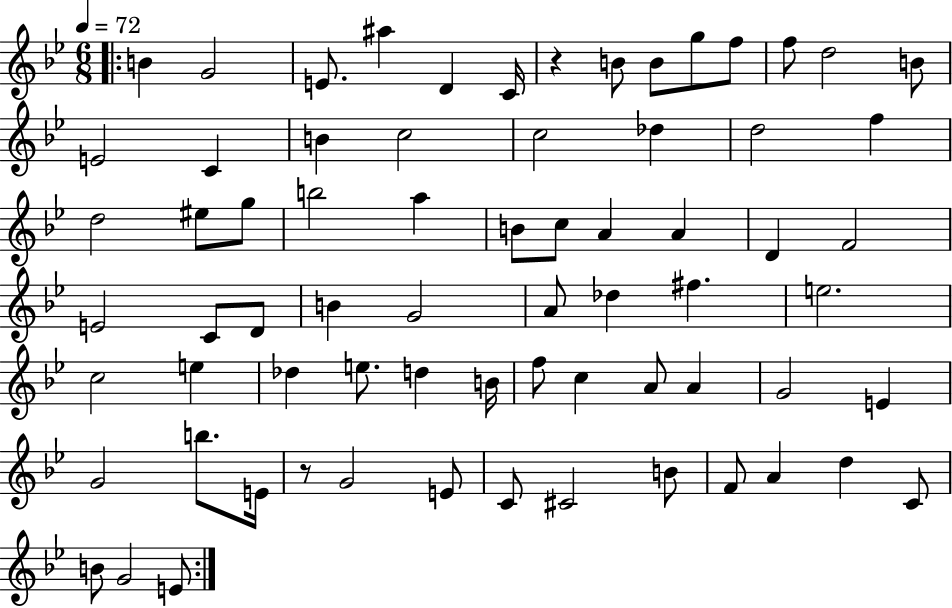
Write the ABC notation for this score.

X:1
T:
M:6/8
L:1/8
Q:1/4=72
K:Bb
|: =B2 G4 | =E3/2 ^a2 D2 C/2 | z2 =B =B g f | f d4 =B |
=E4 C2 | =B2 c4 | c4 _d2 | d4 f2 |
d4 ^e g | =b4 a2 | =B c A2 A2 | D2 F4 |
=E4 C D | =B2 G4 | A _d2 ^f3 | =e6 |
c4 =e2 | _d2 =e3/2 =d2 =B/2 | f c2 A A2 | G4 =E2 |
G4 =b3/2 =E/2 | z G4 =E | C ^C4 =B | F A2 d2 C |
=B G4 =E :|